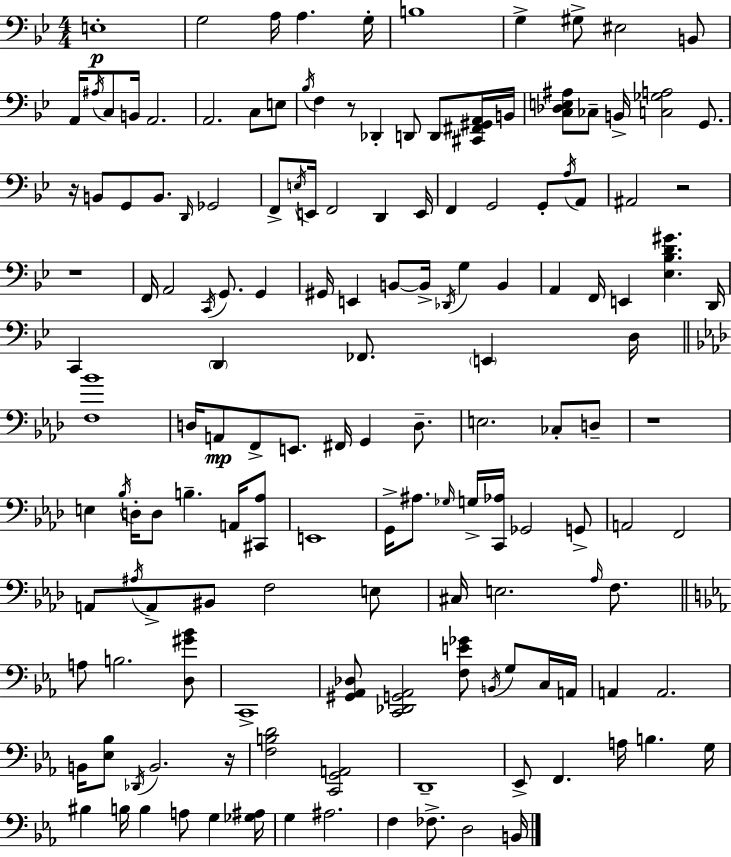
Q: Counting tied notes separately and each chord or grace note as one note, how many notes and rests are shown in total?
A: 150